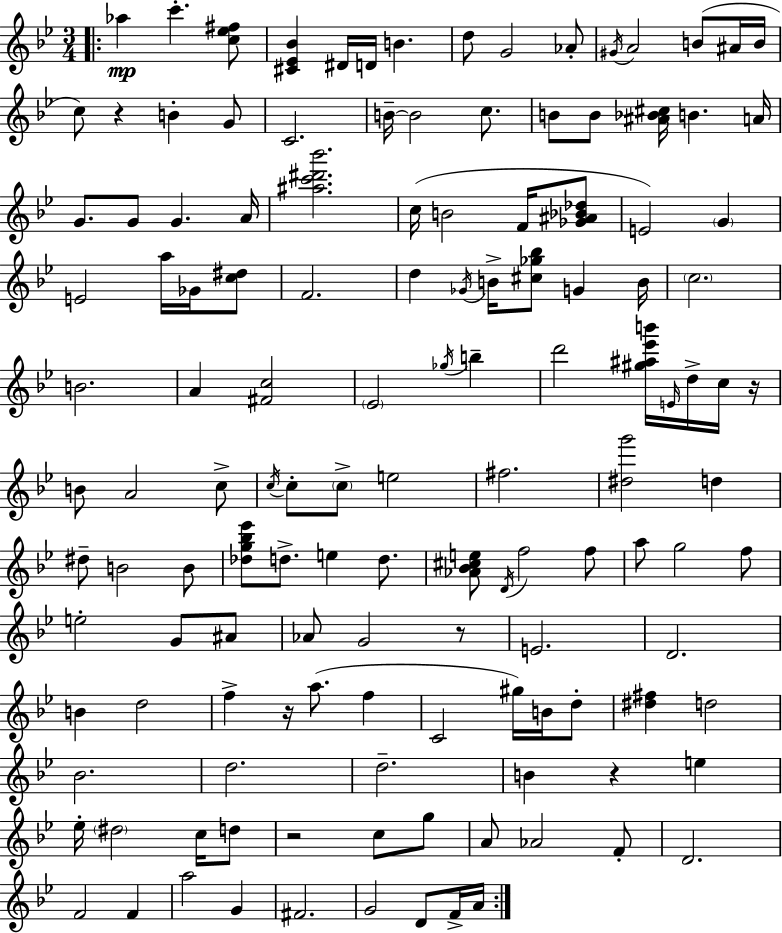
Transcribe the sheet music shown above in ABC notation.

X:1
T:
M:3/4
L:1/8
K:Gm
|: !mp!_a2 .c'3 [ce^f] | [^CEB]2 ^D/2 =D/2 =B3 | d G4 ._A | {/^G/2} A4 (=B ^A/2 =B/2 |
c) z2 .=B2 G | C6 | !tenuto!=B/2- =B4 c3/2 | =B =B [^A_B^c]/2 =B3 =A/2 |
G3/2 G G3 A/2 | [^ac'^d'b']6 | (c/2 =B4 F/2 [_G^A_B_d] | =E4) G2 |
=E4 a/2 _G/2 [c^d] | F6 | d2 {/_G/2} !accent!=B/2 [^c_g_b] =G2 =B/2 | c6 |
=B6 | A2 [^Fc]4 | E4 {/_g/2} !tenuto!=b2 | d'4 [^g^ae'=b']/2 {=E/2} !accent!d/2 c/2 z/2 |
=B A4 !accent!c | {/c/2} .c !accent!c =e4 | ^f6 | [^dg']4 =d2 |
!tenuto!^d =B4 =B | [_dgbe'] !accent!=d3/2 =e2 =d3/2 | [_AB^c=e] {/D/2} f4 f | a g4 f |
.=e4 G ^A | _A G4 z | =E6 | D6 |
=B2 d4 | !accent!f2 z/2 (a3/2 f2 | C4 ^g/2) =B/2 .d | [^d^f]2 =d4 |
B6 | d6 | !tenuto!d6 | =B2 z2 =e2 |
.e/2 ^d4 c/2 =d | z4 c g | A _A4 .F | D6 |
F4 F2 | a4 G2 | ^F6 | G4 D !accent!F/2 A/2 :|